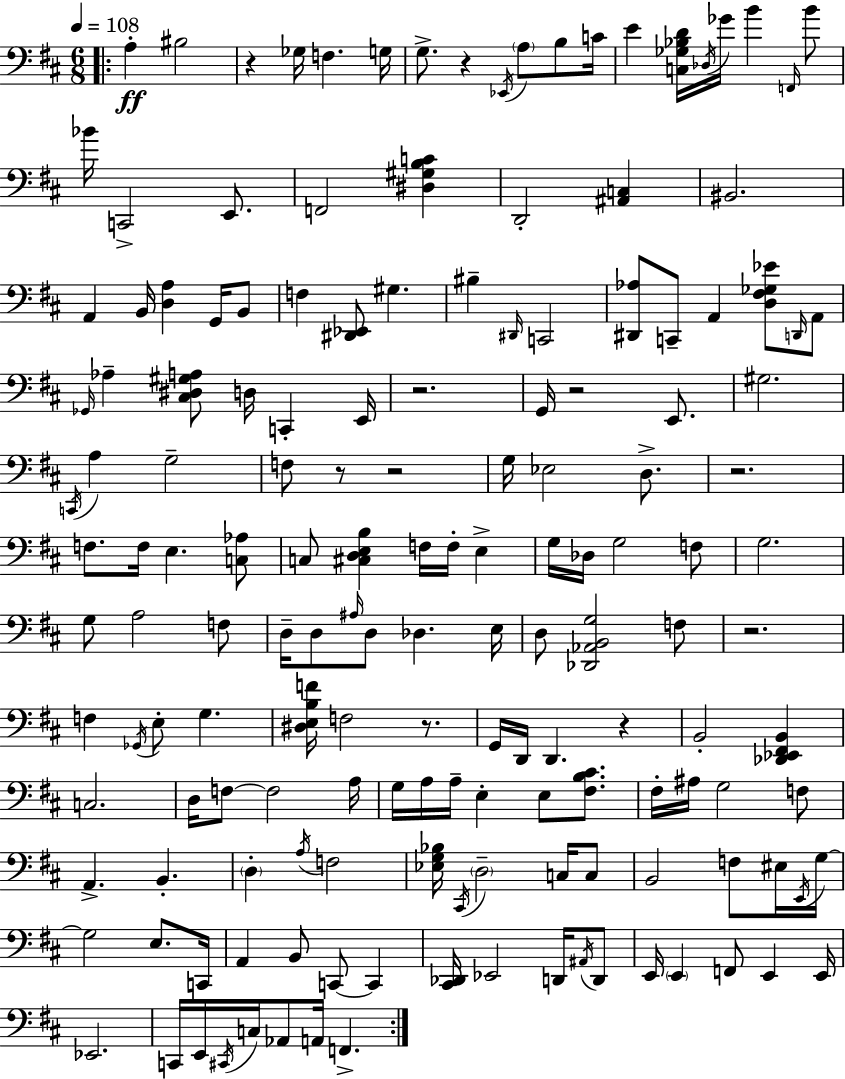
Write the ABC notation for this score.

X:1
T:
M:6/8
L:1/8
Q:1/4=108
K:D clef=bass
|: !ff!.A,2 ^B,4 | z2 _G,/2 =F,3 =G,/2 | !accent!G,3/2 z2 {/_E,,/2} A, B, =C/2 | E2 [=C,_G,_B,D]/2 {/_D,/2} _G/2 =B2 {=F,,/2} =B |
_B/2 !accent!=C,,4 E,,3/2 | =F,,4 [^D,^G,B,=C]2 | .D,,4 [^A,,=C,]2 | ^B,,6 |
A,,2 B,,/2 [D,A,]2 G,,/2 B,, | =F,2 [^D,,_E,,] ^G,3 | !tenuto!^B,2 {^D,,/2} =C,,4 | [^D,,_A,] !tenuto!=C,, =A,,2 [=D,F,_G,_E] {=D,,/2} =A,, |
{_G,,/2} !tenuto!_A,2 [C,^D,^G,=A,] =D,/2 .=C,,2 E,,/2 | z6 | G,,/2 z4 E,,3/2 | ^G,6 |
{/=C,,/2} A,2 !tenuto!G,4 | =F, z z4 | G,/2 _E,4 !accent!D,3/2 | z6 |
=F,3/2 =F,/2 E,3 [=C,_A,] | =C, [^C,D,E,B,]2 =F,/2 .=F,/2 !accent!E,2 | G,/2 _D,/2 G,4 =F, | G,6 |
G, A,4 =F, | !tenuto!D,/2 D, {^A,/2} D, _D,3 E,/2 | D, [_D,,_A,,B,,G,]4 =F, | z6 |
=F,2 {/_G,,/2} .E, =G,3 | [^D,E,B,=F]/2 =F,4 z3/2 | G,,/2 D,,/2 D,,3 z2 | .B,,4 [_D,,_E,,F,,B,,]2 |
=C,6 | D,/2 =F,- =F,4 A,/2 | G,/2 A,/2 !tenuto!A,/2 .E,2 E, [F,B,C]3/2 | .F,/2 ^A,/2 G,4 =F, |
!accent!A,,3 .B,,3 | .D,2 {/A,/2} =F,4 | [_E,G,_B,]/2 {/C,,/2} !tenuto!D,4 =C,/2 =C, | B,,4 =F, ^E,/2 {/=E,,/2} G,/2- |
G,4 E,3/2 =C,,/2 | A,,2 B,, =C,,- =C,,2 | [C,,_D,,]/2 _E,,4 =D,,/2 {/^A,,/2} =D,, | E,,/2 E,,2 =F,, E,,2 E,,/2 |
_E,,6 | =C,,/2 E,,/2 {/^C,,/2} =C,/2 _A,, =A,,/2 !accent!=F,,3 :|